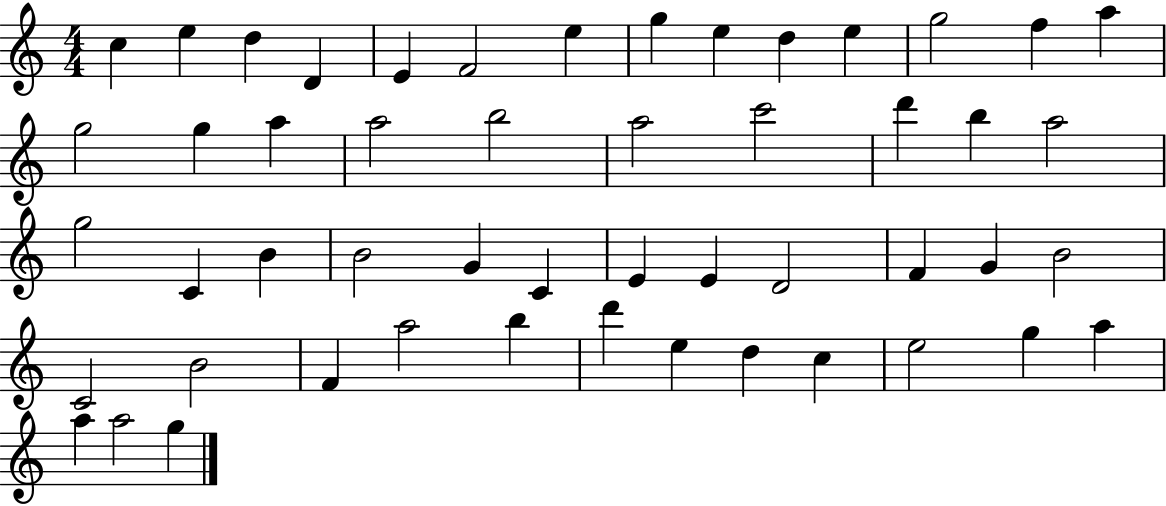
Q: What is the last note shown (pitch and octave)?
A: G5